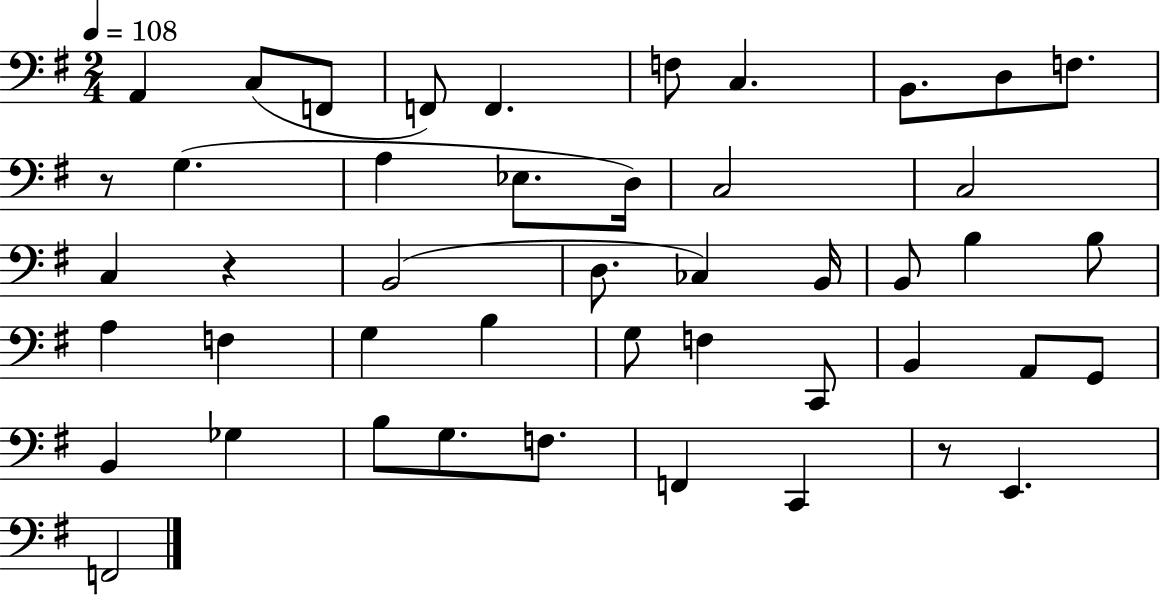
A2/q C3/e F2/e F2/e F2/q. F3/e C3/q. B2/e. D3/e F3/e. R/e G3/q. A3/q Eb3/e. D3/s C3/h C3/h C3/q R/q B2/h D3/e. Cb3/q B2/s B2/e B3/q B3/e A3/q F3/q G3/q B3/q G3/e F3/q C2/e B2/q A2/e G2/e B2/q Gb3/q B3/e G3/e. F3/e. F2/q C2/q R/e E2/q. F2/h